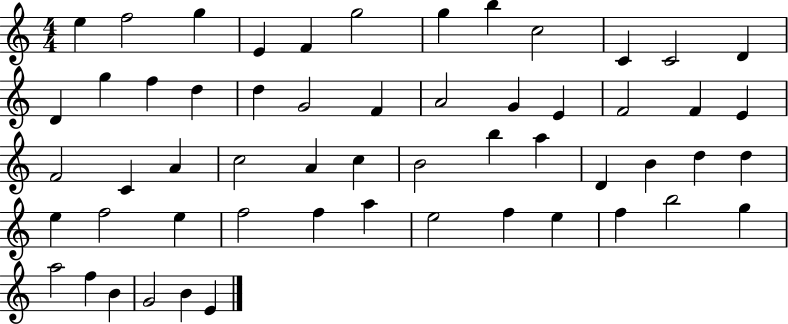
X:1
T:
M:4/4
L:1/8
K:C
e2 f4 g2 | E2 F2 g4 | g2 b2 c4 | C2 C4 D2 |
D2 g2 f2 d2 | d2 G4 F2 | A4 G2 E2 | F4 F2 E2 |
F4 C2 A2 | c4 A2 c2 | B4 b2 a2 | D2 B2 d2 d2 |
e2 f4 e2 | f4 f2 a2 | e4 f2 e2 | f2 b4 g2 |
a4 f2 B2 | G4 B2 E2 |]